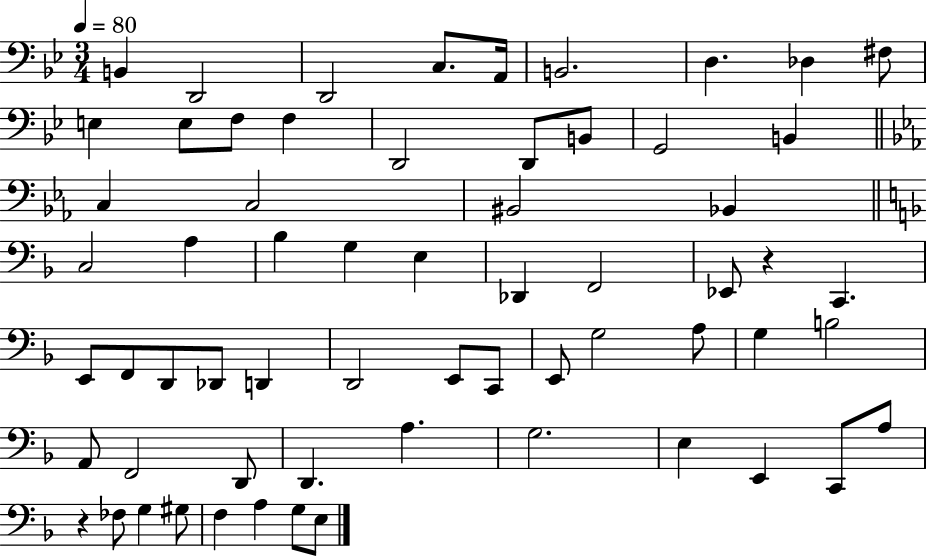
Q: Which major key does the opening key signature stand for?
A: Bb major